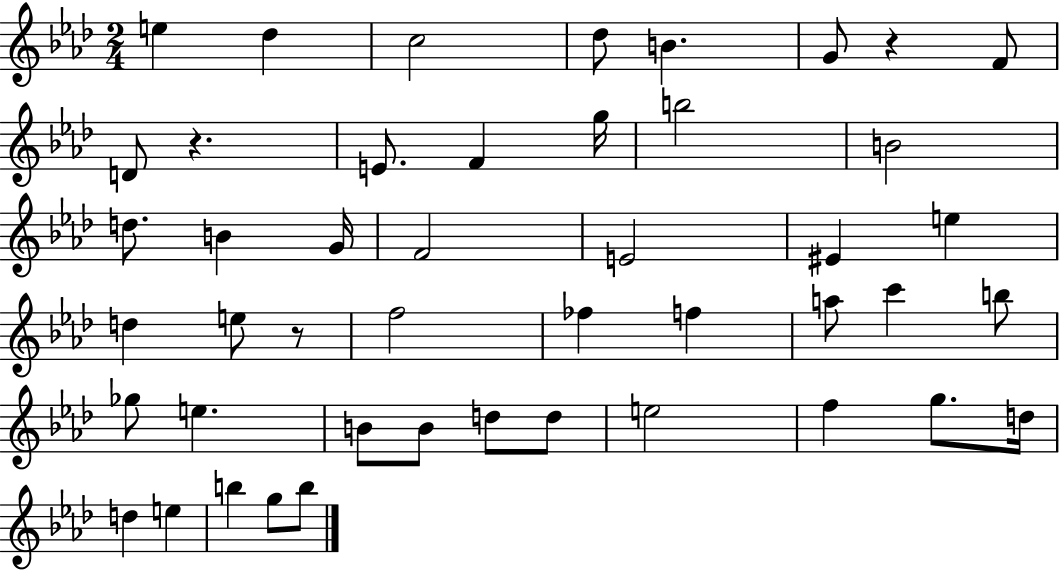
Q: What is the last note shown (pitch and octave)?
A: B5